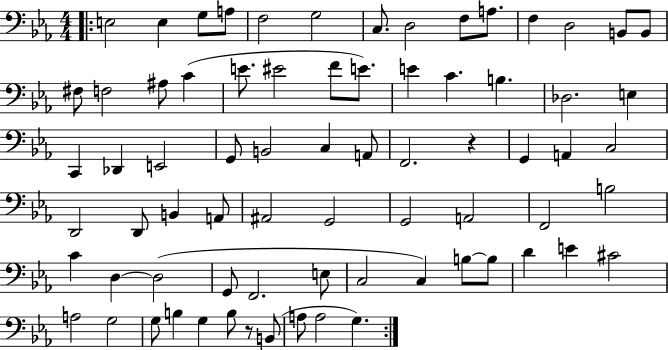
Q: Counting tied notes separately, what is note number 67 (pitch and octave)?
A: B3